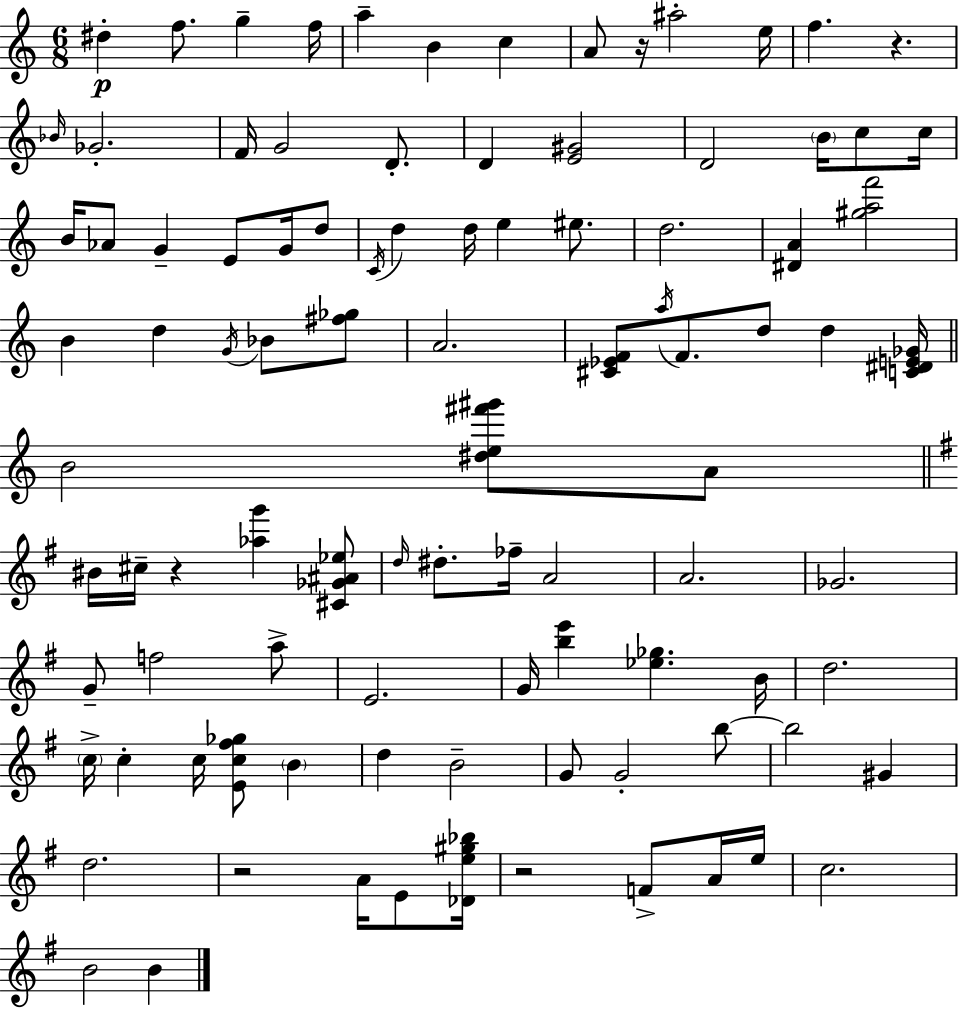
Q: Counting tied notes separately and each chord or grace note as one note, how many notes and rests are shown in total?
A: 97